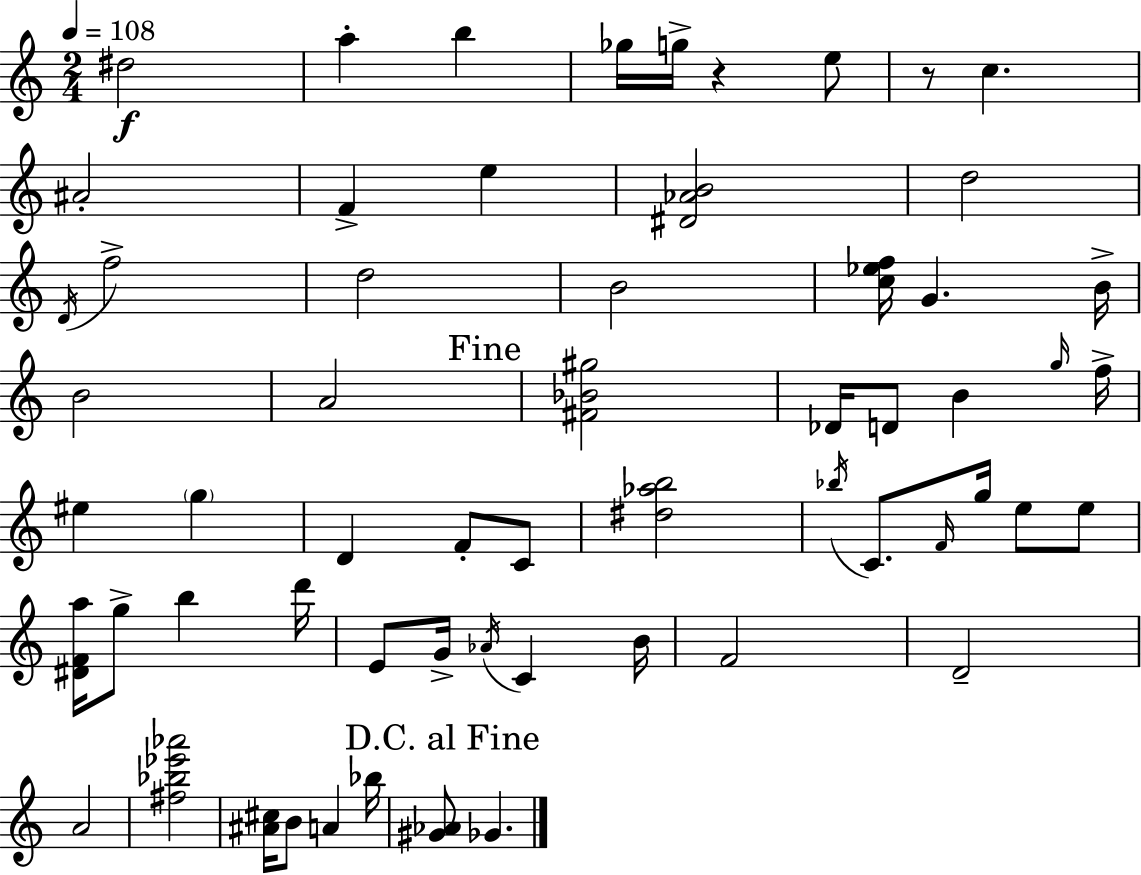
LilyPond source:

{
  \clef treble
  \numericTimeSignature
  \time 2/4
  \key c \major
  \tempo 4 = 108
  dis''2\f | a''4-. b''4 | ges''16 g''16-> r4 e''8 | r8 c''4. | \break ais'2-. | f'4-> e''4 | <dis' aes' b'>2 | d''2 | \break \acciaccatura { d'16 } f''2-> | d''2 | b'2 | <c'' ees'' f''>16 g'4. b'16-> | \break b'2 | a'2 | \once \override Score.RehearsalMark.break-visibility = #begin-of-line-invisible \once \override Score.RehearsalMark.self-alignment-X = #RIGHT \mark "Fine" <fis' bes' gis''>2 | des'16 d'8 b'4 \grace { g''16 } f''16-> | \break eis''4 \parenthesize g''4 | d'4 f'8-. c'8 | <dis'' aes'' b''>2 | \acciaccatura { bes''16 } c'8. \grace { f'16 } g''16 e''8 e''8 | \break <dis' f' a''>16 g''8-> b''4 d'''16 | e'8 g'16-> \acciaccatura { aes'16 } c'4 b'16 | f'2 | d'2-- | \break a'2 | <fis'' bes'' ees''' aes'''>2 | <ais' cis''>16 b'8 a'4 bes''16 | <gis' aes'>8 ges'4. | \break \once \override Score.RehearsalMark.break-visibility = #begin-of-line-invisible \once \override Score.RehearsalMark.self-alignment-X = #RIGHT \mark "D.C. al Fine" \bar "|."
}